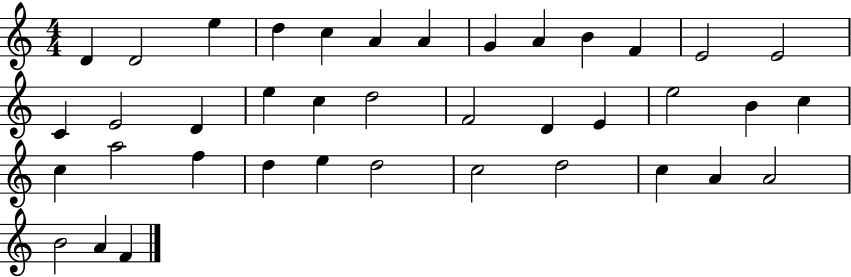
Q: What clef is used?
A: treble